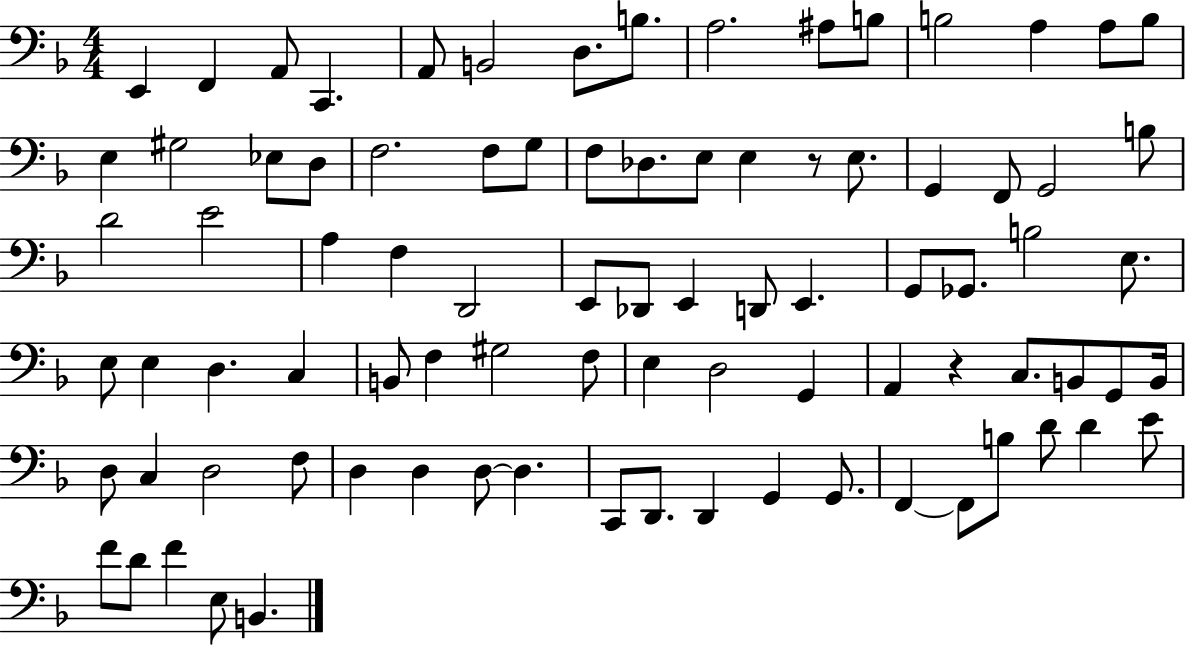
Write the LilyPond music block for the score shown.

{
  \clef bass
  \numericTimeSignature
  \time 4/4
  \key f \major
  e,4 f,4 a,8 c,4. | a,8 b,2 d8. b8. | a2. ais8 b8 | b2 a4 a8 b8 | \break e4 gis2 ees8 d8 | f2. f8 g8 | f8 des8. e8 e4 r8 e8. | g,4 f,8 g,2 b8 | \break d'2 e'2 | a4 f4 d,2 | e,8 des,8 e,4 d,8 e,4. | g,8 ges,8. b2 e8. | \break e8 e4 d4. c4 | b,8 f4 gis2 f8 | e4 d2 g,4 | a,4 r4 c8. b,8 g,8 b,16 | \break d8 c4 d2 f8 | d4 d4 d8~ d4. | c,8 d,8. d,4 g,4 g,8. | f,4~ f,8 b8 d'8 d'4 e'8 | \break f'8 d'8 f'4 e8 b,4. | \bar "|."
}